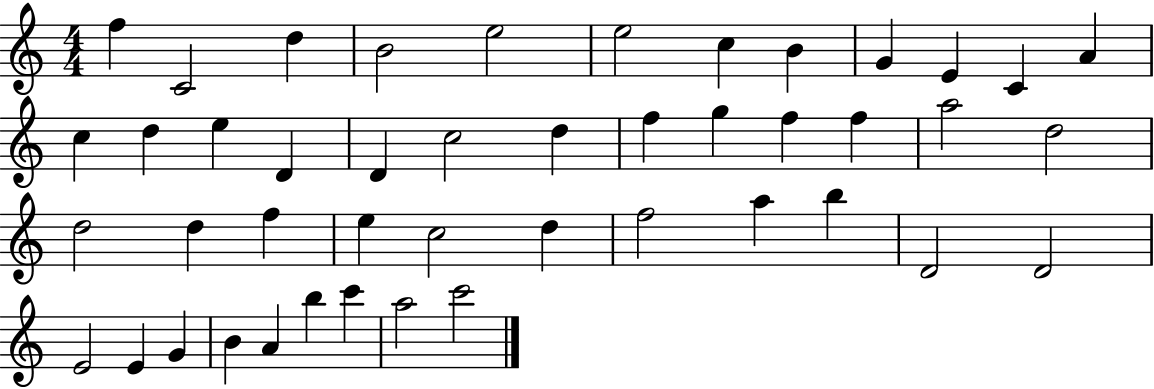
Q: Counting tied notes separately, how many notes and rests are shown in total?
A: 45